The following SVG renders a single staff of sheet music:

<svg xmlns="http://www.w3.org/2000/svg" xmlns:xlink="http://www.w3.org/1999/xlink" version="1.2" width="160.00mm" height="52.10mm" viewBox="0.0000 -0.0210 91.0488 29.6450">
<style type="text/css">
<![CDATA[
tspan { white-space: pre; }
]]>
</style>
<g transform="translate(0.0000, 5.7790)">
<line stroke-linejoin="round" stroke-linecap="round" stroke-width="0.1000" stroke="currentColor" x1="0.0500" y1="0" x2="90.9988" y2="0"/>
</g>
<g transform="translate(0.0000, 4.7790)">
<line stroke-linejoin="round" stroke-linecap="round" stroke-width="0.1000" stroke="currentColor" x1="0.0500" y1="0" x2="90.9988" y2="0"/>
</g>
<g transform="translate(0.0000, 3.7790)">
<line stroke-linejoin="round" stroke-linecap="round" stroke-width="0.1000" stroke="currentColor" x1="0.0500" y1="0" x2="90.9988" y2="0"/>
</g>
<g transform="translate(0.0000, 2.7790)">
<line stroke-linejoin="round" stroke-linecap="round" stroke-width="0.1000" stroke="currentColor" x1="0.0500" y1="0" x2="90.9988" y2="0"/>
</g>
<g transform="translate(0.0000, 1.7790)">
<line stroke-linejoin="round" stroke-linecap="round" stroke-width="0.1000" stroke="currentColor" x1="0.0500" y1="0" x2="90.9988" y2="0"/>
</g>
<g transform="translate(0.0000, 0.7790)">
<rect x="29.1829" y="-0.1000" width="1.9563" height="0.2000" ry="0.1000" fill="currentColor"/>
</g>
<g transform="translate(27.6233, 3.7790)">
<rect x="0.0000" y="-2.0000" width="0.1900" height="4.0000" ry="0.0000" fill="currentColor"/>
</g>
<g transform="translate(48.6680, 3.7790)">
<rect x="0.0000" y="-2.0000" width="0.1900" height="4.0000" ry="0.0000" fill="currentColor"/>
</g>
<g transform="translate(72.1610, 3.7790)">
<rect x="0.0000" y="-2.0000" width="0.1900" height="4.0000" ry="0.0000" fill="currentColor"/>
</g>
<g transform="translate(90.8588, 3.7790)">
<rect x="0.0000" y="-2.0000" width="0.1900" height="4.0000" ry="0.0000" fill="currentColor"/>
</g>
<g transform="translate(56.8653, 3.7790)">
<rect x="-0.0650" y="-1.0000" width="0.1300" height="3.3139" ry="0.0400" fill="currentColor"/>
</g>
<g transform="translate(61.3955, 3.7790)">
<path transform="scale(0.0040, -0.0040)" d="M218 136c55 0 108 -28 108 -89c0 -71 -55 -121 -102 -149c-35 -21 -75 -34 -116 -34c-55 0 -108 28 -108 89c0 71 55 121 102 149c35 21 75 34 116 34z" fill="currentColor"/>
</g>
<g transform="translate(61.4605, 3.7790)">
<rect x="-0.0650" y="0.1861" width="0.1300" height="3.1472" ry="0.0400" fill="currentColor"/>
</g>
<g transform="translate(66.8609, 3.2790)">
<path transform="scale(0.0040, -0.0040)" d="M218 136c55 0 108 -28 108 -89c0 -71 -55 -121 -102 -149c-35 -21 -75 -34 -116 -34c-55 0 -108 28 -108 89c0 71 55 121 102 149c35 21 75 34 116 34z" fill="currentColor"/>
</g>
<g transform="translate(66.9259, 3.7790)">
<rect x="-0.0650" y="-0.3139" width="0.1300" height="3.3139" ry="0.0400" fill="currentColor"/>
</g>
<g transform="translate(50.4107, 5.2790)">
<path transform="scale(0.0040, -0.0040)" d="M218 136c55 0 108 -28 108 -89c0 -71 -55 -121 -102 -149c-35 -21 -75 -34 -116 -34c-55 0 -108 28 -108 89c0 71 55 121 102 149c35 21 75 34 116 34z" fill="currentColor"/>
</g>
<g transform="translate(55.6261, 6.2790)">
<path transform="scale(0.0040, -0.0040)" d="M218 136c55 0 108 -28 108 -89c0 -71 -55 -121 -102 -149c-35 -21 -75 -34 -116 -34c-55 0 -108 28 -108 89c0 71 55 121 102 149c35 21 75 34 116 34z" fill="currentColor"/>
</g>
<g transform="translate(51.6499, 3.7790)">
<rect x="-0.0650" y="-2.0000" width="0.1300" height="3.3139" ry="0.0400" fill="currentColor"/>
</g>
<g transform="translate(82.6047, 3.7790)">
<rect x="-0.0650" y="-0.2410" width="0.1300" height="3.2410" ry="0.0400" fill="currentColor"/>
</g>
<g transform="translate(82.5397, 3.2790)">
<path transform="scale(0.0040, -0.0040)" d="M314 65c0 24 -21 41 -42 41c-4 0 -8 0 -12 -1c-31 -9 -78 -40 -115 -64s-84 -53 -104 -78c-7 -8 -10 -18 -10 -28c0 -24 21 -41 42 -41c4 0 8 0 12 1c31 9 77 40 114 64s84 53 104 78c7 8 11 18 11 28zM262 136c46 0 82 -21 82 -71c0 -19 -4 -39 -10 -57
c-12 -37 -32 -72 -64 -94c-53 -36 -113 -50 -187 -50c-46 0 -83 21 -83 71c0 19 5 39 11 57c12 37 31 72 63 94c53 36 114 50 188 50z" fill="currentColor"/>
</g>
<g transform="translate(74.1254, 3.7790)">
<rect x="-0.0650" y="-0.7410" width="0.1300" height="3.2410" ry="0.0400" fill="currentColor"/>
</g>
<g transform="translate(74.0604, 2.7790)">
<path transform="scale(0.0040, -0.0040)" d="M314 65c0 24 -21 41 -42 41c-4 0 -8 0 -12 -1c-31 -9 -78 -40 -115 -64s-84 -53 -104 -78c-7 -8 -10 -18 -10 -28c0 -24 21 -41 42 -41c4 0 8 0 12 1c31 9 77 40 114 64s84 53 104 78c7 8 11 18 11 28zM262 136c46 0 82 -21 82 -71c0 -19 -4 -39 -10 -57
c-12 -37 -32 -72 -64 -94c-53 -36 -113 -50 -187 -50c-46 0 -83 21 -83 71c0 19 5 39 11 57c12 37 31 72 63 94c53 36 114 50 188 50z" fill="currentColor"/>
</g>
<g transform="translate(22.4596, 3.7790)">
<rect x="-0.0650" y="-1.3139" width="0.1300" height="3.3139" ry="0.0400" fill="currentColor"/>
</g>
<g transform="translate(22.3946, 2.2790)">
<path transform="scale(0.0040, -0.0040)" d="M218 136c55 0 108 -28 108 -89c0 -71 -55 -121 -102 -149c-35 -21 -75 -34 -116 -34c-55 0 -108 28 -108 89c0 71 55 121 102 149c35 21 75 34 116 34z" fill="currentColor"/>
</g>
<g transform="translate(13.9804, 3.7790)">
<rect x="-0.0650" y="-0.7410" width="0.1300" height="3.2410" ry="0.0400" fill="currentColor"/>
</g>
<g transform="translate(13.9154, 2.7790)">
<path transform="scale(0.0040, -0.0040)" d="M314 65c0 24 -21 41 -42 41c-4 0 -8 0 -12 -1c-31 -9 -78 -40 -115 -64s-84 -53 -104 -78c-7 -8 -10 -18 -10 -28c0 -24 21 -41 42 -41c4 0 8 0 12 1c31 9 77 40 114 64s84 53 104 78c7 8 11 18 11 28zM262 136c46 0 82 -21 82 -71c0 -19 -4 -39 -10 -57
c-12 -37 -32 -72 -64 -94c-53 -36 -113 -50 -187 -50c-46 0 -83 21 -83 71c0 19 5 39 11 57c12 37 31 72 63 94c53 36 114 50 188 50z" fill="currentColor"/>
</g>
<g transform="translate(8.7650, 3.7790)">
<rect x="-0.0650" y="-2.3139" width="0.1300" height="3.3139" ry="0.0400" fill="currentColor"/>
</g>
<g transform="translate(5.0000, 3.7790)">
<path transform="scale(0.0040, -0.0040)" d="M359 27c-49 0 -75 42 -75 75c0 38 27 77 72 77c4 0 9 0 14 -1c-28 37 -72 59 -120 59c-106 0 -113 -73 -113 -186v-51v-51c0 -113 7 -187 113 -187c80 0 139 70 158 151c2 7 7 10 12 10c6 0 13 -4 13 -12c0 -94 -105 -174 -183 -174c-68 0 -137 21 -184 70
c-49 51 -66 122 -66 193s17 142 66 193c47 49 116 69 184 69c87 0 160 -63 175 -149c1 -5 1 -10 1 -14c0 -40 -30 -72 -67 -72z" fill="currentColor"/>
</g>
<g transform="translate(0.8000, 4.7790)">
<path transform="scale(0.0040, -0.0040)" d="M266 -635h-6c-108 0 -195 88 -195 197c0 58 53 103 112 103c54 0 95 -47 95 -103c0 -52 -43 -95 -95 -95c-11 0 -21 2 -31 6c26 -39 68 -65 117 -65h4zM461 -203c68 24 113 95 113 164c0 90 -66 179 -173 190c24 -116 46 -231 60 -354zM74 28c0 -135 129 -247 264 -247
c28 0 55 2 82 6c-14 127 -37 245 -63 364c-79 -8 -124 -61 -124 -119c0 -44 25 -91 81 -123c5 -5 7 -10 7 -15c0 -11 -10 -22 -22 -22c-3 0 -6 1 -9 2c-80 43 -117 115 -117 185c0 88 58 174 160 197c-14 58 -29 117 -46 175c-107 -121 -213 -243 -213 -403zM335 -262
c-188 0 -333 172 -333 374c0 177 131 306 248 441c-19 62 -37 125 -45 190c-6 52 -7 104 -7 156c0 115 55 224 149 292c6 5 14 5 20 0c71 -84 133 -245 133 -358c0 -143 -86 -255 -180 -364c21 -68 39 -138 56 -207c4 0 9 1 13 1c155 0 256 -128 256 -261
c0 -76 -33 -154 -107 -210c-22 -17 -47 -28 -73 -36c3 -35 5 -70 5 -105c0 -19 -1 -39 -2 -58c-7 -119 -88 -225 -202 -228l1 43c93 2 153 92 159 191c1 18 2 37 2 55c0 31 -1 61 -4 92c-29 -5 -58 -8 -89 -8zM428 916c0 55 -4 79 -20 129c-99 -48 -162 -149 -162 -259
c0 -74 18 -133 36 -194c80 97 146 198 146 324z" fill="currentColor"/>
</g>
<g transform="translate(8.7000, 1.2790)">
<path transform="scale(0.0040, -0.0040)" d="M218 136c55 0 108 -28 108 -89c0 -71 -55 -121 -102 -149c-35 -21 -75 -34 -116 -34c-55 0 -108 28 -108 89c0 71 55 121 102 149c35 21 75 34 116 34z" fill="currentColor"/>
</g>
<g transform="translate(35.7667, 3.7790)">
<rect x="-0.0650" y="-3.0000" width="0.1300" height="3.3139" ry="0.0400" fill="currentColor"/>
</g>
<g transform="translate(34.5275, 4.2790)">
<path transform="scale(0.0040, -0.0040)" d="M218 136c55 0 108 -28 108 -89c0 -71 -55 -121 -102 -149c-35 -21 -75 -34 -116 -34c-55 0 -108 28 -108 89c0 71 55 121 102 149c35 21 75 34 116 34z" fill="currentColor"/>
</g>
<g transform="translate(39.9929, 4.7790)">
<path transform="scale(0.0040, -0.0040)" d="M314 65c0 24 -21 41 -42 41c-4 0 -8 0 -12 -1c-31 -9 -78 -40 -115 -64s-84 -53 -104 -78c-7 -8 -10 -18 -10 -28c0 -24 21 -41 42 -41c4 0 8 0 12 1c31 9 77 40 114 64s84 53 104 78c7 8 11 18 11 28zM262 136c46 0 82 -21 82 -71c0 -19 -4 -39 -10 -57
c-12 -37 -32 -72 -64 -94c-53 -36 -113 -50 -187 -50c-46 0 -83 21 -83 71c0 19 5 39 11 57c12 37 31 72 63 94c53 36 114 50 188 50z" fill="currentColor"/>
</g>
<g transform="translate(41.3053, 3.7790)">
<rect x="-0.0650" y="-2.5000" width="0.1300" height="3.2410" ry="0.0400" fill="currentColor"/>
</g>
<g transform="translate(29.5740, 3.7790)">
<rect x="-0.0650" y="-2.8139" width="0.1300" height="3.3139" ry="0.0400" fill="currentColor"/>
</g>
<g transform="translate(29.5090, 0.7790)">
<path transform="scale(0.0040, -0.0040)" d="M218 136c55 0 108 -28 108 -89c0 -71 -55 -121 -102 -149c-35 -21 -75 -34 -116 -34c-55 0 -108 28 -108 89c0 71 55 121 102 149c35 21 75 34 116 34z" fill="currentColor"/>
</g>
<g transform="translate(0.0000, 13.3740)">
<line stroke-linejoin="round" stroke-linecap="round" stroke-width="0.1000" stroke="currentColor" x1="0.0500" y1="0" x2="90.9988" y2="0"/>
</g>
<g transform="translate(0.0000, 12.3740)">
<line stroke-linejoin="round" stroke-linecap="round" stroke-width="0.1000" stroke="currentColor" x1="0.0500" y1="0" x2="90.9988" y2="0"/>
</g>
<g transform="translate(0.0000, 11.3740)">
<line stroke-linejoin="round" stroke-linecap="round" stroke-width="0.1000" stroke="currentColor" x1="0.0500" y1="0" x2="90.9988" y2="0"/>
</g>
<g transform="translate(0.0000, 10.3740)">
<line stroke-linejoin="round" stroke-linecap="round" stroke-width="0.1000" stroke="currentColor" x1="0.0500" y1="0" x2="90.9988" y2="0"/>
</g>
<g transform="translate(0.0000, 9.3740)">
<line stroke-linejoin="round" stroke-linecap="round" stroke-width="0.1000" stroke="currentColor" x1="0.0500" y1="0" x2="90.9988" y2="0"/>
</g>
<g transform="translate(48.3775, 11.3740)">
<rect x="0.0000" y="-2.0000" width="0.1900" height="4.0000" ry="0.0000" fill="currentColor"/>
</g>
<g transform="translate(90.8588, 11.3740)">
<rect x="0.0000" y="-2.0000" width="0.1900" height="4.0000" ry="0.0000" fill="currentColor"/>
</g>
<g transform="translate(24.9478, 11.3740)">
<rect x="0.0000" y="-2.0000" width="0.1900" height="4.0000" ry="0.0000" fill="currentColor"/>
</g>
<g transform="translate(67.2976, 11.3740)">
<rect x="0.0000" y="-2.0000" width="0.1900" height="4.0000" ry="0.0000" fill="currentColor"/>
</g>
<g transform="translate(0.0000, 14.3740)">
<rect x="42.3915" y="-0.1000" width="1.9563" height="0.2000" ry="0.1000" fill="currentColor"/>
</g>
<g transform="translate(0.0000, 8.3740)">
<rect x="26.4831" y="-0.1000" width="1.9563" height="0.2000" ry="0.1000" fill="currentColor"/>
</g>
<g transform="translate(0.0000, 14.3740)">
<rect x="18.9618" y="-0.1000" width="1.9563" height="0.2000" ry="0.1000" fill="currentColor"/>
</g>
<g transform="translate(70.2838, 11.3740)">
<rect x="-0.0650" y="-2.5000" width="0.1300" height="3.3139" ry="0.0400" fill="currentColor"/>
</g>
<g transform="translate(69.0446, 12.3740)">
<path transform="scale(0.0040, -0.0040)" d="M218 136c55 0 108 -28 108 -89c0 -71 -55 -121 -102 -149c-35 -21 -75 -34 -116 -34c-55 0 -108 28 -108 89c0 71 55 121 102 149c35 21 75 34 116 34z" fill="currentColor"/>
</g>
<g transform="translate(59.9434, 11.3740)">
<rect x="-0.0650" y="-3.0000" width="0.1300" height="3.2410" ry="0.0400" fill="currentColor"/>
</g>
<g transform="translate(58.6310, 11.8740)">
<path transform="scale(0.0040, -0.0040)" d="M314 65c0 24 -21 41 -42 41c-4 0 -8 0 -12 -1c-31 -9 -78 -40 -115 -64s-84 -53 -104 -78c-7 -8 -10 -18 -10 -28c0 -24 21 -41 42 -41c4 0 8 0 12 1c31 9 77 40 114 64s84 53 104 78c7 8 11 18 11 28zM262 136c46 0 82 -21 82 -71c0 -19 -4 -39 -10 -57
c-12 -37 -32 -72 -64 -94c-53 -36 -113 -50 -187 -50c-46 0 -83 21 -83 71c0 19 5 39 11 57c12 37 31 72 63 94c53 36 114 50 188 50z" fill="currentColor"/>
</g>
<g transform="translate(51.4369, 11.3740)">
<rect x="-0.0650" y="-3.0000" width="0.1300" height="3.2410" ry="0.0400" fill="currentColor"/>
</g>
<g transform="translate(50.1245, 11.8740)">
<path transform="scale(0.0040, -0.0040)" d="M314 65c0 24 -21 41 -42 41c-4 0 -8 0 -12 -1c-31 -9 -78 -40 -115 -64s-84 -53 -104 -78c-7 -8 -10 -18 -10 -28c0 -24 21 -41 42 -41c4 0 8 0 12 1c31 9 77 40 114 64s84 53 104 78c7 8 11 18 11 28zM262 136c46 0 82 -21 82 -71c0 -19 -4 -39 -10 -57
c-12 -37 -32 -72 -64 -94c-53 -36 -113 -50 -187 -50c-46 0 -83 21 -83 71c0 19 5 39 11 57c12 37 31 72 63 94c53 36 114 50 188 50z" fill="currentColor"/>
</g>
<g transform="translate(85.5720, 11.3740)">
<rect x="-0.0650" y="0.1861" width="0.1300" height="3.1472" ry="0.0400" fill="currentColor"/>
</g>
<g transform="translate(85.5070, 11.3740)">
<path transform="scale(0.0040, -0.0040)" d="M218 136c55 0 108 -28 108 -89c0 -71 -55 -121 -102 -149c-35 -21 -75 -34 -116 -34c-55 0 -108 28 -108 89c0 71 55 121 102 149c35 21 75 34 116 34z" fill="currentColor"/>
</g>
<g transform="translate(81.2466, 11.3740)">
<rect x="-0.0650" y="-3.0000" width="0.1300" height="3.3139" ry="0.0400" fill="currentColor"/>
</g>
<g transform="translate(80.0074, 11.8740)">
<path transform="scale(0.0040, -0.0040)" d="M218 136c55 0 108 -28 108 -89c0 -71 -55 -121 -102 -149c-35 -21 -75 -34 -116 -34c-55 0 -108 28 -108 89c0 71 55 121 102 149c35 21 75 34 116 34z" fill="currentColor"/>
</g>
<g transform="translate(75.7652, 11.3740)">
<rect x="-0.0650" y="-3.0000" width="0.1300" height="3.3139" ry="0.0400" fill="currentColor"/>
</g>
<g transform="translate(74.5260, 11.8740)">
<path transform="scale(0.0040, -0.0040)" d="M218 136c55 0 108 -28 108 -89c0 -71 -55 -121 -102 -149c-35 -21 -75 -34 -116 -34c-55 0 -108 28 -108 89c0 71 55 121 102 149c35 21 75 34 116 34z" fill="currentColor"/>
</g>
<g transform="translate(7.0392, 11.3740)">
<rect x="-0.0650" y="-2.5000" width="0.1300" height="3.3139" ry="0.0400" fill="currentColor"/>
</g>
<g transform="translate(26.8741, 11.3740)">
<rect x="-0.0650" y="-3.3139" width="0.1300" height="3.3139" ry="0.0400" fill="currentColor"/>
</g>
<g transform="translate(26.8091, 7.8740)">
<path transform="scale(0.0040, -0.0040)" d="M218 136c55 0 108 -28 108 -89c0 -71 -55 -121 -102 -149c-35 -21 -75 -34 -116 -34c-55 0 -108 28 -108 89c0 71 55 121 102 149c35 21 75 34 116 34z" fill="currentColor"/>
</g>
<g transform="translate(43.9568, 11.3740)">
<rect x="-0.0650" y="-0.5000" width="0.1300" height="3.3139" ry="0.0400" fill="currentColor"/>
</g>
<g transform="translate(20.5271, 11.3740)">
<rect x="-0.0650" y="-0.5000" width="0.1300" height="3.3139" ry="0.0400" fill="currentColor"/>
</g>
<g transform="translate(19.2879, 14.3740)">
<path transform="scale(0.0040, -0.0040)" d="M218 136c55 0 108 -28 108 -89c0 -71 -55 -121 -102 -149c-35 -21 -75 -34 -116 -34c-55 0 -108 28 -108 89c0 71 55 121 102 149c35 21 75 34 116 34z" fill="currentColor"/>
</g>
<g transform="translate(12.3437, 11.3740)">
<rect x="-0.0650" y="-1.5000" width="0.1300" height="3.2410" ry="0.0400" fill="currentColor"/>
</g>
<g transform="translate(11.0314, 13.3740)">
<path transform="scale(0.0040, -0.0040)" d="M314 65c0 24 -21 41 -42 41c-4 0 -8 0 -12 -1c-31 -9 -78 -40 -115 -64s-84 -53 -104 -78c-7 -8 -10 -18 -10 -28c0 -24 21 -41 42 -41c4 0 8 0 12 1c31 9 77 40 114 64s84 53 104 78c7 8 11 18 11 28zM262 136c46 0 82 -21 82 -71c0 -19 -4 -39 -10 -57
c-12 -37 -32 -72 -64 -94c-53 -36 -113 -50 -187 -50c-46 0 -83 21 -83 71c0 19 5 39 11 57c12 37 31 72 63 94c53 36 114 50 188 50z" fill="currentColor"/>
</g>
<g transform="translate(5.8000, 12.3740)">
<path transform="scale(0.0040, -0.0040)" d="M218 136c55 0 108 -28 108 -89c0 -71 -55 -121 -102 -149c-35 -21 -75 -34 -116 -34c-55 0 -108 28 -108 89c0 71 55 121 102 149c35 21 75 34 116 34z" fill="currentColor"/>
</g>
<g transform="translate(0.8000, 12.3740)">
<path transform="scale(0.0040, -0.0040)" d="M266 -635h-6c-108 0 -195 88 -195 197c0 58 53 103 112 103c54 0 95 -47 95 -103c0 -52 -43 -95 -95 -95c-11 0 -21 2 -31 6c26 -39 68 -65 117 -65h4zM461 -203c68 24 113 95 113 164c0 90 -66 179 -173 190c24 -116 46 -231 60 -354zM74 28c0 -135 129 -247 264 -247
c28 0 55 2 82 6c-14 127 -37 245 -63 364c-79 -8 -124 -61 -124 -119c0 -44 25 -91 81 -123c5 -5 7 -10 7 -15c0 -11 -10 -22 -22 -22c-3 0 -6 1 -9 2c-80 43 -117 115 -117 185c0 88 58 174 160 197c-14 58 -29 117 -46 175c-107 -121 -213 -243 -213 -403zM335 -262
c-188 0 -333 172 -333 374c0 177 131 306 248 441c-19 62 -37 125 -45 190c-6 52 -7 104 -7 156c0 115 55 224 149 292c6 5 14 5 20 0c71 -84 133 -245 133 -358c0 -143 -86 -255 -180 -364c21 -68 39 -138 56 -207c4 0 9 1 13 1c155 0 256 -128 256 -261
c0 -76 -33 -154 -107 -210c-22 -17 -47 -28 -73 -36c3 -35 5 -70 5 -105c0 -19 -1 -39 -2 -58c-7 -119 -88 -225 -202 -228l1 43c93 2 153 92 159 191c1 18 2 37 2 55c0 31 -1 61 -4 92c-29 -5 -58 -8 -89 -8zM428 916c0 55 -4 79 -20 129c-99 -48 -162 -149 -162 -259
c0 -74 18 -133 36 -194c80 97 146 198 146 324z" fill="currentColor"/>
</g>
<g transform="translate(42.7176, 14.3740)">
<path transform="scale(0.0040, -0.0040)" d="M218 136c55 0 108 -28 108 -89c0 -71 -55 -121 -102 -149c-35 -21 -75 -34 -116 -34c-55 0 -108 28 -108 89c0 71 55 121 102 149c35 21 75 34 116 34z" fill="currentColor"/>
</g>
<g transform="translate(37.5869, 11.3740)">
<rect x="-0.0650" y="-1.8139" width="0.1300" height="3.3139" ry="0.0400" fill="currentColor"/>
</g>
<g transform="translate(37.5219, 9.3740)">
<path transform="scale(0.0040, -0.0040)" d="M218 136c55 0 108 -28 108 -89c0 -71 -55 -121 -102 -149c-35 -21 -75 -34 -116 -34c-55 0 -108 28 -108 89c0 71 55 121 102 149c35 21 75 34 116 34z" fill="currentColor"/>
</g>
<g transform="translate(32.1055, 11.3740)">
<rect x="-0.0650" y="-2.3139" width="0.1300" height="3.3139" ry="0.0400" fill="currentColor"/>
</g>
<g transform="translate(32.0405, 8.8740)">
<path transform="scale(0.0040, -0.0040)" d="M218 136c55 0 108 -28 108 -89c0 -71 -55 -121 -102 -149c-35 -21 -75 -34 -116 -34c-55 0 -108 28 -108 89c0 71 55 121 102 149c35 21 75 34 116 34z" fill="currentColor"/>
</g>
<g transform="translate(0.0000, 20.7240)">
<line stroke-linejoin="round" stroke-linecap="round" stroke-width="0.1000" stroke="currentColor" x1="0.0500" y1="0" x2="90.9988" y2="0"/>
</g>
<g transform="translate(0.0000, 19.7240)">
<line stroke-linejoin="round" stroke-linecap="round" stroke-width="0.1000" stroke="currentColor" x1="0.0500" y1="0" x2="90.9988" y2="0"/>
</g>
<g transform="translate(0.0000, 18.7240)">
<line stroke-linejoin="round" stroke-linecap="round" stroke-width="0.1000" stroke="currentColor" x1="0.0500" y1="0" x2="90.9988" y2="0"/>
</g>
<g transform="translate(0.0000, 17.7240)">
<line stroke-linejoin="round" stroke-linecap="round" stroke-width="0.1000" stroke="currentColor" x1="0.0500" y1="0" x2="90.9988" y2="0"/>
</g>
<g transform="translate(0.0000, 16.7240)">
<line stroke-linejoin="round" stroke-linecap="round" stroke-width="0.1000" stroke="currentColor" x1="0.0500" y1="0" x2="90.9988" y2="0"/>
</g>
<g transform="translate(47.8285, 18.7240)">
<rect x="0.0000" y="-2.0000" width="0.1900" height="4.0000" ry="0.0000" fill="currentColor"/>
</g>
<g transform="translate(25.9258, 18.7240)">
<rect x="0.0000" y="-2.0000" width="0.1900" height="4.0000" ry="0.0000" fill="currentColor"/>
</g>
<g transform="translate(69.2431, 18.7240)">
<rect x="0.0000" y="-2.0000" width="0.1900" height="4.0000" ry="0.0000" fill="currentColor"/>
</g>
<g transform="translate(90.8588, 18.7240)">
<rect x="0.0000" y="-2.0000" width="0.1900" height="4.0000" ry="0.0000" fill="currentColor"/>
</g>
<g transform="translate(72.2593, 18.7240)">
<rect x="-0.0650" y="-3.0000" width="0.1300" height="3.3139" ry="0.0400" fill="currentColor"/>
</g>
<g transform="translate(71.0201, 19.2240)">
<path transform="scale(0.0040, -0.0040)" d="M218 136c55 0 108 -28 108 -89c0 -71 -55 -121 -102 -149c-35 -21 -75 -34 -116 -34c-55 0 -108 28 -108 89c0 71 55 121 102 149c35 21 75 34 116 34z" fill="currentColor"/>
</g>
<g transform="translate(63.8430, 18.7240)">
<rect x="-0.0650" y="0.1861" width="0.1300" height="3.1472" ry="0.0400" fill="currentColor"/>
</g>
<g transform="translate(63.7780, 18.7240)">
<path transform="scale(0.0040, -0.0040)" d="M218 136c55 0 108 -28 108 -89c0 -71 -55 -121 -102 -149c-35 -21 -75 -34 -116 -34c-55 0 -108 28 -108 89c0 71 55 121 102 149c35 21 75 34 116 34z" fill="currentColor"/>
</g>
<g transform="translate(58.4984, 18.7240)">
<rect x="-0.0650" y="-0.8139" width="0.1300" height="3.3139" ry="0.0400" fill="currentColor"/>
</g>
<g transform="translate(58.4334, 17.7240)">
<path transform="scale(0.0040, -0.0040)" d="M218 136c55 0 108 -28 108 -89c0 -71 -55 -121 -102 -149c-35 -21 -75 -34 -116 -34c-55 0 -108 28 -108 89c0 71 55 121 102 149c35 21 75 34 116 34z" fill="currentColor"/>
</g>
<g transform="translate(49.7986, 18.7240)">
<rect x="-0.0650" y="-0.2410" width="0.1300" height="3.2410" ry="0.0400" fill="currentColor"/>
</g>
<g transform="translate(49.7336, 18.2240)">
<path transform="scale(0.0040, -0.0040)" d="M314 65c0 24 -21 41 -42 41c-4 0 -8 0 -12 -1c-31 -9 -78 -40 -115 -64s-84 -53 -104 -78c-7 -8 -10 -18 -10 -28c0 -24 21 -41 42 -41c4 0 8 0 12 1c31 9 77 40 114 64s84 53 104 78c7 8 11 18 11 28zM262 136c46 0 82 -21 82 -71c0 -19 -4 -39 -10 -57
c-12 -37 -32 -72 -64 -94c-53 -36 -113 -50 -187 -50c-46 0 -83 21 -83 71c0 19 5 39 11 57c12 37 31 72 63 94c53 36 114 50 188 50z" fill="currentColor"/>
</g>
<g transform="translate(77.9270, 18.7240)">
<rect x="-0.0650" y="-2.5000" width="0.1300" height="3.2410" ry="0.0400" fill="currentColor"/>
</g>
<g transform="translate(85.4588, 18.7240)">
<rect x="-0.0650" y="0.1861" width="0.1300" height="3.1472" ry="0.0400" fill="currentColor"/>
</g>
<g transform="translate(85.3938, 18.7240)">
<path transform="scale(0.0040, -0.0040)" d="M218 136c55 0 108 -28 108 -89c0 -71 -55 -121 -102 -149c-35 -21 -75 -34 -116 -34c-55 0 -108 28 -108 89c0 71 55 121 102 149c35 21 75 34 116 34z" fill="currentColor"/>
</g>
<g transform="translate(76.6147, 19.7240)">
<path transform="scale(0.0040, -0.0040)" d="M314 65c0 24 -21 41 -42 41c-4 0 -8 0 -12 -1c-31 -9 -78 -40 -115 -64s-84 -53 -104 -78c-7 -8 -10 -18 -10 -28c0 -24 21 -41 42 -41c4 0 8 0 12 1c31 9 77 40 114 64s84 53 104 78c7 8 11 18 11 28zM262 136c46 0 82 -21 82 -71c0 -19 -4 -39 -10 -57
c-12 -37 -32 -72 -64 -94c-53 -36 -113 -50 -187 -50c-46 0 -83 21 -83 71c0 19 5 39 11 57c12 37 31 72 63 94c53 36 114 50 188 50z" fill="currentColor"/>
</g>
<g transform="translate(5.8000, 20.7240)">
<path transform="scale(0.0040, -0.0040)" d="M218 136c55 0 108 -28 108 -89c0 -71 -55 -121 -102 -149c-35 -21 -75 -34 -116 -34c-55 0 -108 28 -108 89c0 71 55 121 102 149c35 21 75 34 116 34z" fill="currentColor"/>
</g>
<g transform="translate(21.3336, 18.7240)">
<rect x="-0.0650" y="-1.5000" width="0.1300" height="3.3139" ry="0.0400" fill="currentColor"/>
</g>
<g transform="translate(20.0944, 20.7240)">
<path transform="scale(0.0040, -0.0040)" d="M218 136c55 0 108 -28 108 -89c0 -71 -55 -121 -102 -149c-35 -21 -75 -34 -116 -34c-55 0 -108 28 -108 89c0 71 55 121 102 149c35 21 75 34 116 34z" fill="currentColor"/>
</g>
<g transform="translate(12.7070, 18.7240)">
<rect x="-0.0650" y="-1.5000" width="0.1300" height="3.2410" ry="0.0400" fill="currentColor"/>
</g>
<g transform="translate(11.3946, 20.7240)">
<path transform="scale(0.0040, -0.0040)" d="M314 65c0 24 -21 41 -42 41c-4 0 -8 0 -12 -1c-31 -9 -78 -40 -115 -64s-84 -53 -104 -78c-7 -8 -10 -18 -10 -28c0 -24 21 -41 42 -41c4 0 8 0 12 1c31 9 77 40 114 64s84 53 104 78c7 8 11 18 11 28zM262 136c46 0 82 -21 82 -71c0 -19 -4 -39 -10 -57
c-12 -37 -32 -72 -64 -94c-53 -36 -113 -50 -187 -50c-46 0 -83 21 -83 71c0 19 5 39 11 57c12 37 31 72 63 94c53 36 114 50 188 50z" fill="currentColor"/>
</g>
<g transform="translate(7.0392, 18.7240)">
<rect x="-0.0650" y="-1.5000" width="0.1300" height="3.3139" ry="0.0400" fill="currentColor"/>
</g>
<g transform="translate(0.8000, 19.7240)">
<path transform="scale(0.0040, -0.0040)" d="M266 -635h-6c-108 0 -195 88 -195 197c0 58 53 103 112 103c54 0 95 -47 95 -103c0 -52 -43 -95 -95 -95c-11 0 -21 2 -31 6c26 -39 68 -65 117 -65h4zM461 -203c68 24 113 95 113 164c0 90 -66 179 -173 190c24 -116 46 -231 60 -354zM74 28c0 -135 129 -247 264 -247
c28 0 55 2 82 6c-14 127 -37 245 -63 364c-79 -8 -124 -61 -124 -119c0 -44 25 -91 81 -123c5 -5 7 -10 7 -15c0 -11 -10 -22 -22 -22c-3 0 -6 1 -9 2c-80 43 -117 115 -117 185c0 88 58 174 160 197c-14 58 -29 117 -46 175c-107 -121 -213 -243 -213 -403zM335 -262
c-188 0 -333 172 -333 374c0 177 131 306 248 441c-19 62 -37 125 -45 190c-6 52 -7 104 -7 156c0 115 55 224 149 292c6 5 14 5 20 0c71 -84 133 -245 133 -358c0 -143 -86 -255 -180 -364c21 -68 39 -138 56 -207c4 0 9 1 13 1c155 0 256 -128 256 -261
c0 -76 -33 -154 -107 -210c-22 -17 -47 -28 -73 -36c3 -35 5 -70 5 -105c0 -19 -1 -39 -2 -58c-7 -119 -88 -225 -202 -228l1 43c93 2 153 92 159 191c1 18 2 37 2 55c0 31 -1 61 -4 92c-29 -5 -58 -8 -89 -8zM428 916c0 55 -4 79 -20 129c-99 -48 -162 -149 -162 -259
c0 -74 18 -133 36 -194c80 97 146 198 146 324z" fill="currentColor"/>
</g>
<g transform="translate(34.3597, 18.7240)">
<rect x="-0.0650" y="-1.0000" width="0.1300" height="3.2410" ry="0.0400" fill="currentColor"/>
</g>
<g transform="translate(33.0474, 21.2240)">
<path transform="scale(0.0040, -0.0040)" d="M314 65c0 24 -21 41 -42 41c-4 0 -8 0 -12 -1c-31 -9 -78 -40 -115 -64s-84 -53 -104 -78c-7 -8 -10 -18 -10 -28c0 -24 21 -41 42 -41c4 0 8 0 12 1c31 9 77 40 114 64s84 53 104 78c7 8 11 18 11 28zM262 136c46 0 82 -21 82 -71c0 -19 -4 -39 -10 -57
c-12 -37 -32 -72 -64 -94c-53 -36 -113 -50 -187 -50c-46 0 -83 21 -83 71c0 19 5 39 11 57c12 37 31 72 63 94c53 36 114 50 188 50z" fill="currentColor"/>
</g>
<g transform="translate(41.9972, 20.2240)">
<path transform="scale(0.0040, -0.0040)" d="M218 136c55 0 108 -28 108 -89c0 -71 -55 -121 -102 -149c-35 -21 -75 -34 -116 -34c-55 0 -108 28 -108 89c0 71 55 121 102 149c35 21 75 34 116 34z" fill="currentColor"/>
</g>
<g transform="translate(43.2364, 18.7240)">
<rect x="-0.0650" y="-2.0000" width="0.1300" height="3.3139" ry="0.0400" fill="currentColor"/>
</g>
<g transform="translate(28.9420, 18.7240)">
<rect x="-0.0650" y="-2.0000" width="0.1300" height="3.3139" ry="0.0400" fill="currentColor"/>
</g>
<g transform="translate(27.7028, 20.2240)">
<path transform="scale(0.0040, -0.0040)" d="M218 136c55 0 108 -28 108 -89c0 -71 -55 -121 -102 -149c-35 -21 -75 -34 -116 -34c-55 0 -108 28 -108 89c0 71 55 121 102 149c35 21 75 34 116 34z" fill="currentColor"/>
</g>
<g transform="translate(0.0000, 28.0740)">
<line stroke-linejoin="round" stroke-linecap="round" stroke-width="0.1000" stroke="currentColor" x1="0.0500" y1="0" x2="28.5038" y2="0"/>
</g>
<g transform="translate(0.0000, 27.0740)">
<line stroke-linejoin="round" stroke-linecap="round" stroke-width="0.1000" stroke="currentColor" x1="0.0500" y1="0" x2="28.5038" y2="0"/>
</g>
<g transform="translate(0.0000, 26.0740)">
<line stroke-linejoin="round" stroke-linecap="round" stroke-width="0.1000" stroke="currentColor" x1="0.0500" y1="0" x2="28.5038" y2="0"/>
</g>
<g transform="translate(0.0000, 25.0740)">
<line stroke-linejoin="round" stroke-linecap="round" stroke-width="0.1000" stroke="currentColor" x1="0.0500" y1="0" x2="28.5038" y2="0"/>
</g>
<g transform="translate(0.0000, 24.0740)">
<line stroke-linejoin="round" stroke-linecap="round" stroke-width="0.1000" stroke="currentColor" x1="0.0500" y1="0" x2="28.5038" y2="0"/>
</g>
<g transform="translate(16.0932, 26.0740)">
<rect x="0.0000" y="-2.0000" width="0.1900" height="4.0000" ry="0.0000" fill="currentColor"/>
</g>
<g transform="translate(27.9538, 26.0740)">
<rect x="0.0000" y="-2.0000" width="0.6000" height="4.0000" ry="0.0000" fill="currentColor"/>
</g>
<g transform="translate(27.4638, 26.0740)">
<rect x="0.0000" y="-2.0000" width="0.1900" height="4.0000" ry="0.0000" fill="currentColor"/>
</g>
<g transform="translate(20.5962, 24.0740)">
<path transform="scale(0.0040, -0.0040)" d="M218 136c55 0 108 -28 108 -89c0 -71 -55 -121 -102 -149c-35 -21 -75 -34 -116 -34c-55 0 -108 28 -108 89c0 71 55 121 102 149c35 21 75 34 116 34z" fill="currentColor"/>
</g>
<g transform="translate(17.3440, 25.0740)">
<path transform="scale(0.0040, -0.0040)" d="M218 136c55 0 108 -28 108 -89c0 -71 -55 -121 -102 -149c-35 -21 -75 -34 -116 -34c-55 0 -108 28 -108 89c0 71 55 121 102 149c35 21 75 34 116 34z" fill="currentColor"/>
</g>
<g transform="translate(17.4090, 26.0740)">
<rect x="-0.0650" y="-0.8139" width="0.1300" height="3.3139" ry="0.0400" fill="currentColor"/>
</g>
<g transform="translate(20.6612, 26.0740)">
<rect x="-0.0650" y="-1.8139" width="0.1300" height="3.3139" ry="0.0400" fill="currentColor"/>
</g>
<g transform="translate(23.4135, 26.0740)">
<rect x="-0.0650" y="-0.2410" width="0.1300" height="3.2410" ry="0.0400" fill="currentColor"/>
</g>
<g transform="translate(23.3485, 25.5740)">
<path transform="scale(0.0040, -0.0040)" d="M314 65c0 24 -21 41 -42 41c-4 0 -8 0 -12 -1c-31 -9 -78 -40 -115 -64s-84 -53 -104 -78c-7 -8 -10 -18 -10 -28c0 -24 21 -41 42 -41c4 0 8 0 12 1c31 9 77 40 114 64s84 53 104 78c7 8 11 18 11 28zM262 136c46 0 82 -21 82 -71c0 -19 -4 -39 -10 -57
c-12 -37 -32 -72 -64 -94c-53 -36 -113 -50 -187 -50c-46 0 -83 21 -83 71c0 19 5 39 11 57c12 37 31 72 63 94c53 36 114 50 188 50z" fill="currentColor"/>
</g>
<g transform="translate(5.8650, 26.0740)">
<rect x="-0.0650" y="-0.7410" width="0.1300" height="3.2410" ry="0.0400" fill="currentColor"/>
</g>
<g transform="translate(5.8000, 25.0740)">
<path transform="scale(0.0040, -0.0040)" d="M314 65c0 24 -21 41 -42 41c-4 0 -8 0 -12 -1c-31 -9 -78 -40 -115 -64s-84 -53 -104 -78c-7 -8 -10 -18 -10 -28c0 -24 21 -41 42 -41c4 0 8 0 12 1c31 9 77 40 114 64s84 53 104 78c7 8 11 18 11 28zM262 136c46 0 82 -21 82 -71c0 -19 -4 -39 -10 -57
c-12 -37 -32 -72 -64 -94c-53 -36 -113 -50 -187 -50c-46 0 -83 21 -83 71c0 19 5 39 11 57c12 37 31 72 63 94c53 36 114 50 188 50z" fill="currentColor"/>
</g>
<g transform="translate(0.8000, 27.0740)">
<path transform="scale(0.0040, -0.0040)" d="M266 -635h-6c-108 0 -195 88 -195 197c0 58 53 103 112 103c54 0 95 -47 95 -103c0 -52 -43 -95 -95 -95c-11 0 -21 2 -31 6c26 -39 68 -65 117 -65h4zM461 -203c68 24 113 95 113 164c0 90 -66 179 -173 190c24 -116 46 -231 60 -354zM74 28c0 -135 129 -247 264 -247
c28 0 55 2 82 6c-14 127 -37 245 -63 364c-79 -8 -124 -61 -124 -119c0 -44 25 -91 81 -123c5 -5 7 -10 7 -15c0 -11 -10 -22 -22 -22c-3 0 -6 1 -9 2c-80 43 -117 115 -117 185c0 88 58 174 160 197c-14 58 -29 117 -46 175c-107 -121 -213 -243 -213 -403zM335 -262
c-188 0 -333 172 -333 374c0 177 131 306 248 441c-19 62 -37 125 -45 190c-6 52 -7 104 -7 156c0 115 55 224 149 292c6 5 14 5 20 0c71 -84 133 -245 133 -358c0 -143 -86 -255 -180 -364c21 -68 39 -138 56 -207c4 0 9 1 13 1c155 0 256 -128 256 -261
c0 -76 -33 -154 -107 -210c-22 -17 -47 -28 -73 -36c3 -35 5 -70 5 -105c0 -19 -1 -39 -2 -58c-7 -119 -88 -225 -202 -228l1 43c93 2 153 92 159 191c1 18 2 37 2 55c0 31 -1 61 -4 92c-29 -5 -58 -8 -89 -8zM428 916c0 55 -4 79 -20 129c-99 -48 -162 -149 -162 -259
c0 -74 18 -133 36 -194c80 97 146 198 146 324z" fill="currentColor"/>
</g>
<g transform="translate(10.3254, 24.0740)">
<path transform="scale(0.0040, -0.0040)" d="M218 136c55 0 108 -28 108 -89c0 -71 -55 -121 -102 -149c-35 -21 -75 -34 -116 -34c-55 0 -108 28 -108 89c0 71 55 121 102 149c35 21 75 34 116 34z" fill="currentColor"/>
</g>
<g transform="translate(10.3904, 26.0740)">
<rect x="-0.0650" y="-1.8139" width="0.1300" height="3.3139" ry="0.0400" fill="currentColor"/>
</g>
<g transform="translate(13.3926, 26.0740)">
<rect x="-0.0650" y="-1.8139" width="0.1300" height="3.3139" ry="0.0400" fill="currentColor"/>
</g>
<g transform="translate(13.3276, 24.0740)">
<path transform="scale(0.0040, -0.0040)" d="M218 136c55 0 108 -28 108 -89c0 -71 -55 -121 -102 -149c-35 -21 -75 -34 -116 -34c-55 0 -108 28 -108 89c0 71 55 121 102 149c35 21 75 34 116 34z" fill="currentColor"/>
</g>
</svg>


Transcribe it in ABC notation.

X:1
T:
M:C
L:1/8
K:C
g2 d4 e2 | a2 A2 G4 | F2 D2 B2 c2 | d4 c4 |
G2 E4 C2 | b2 g2 f2 C2 | A4 A4 | G2 A2 A2 B2 |
E2 E4 E2 | F2 D4 F2 | c4 d2 B2 | A2 G4 B2 |
d4 f2 f2 | d2 f2 c4 |]